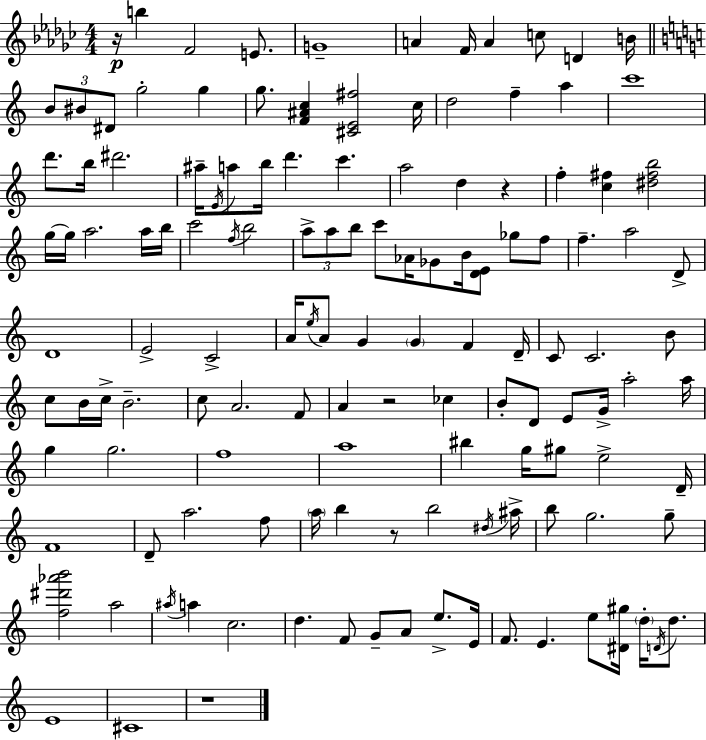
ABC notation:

X:1
T:
M:4/4
L:1/8
K:Ebm
!p!z/2 =b2 F4 =E3/2 | !tenuto!=G8 | =A2 F/2 =A2 =c =D2 =B/2 ||
K:C
(3B ^B ^D .g4 g2 | g3/2 [F^Ac]2 [^CE^f]4 =c/2 | d4 !tenuto!f2 a2 | c'8 |
d'3/2 b/2 ^d'6 | !tenuto!^a/2 {/E/2} =a b/2 d'3 c'3 | a4 d2 z2 | .f2 [c^f]2 [^d^fb]4 |
g/2- g/2 a6 a/2 b/2 | c'4 {/f/2} b4 | (3!accent!a a b c' _A/2 _G B/2 [DE] _g f | !tenuto!f3 a4 !accent!D |
D8 | !accent!E4 !accent!C4 | A/2 {/e/2} A G2 G2 F2 !tenuto!D/2 | C C6 B |
c B/2 !accent!c/2 !tenuto!B6 | c A6 F | A2 z4 _c2 | .B D E !accent!G/2 .a4 a/2 |
g2 g6 | f8 | a8 | ^b2 g/2 ^g !accent!e4 !tenuto!D/2 |
F8 | !tenuto!D a6 f | a/2 b2 z b4 {/^d/2} !accent!^a/2 | b g6 !tenuto!g |
[f^d'_a'b']4 =a4 | {/^a/2} =a2 c6 | d3 F !tenuto!G A !accent!e3/2 E/2 | F3/2 E3 e [^D^g]/2 .=d/2 {/=D/2} =d3/2 |
E8 | ^C8 | z8 |]